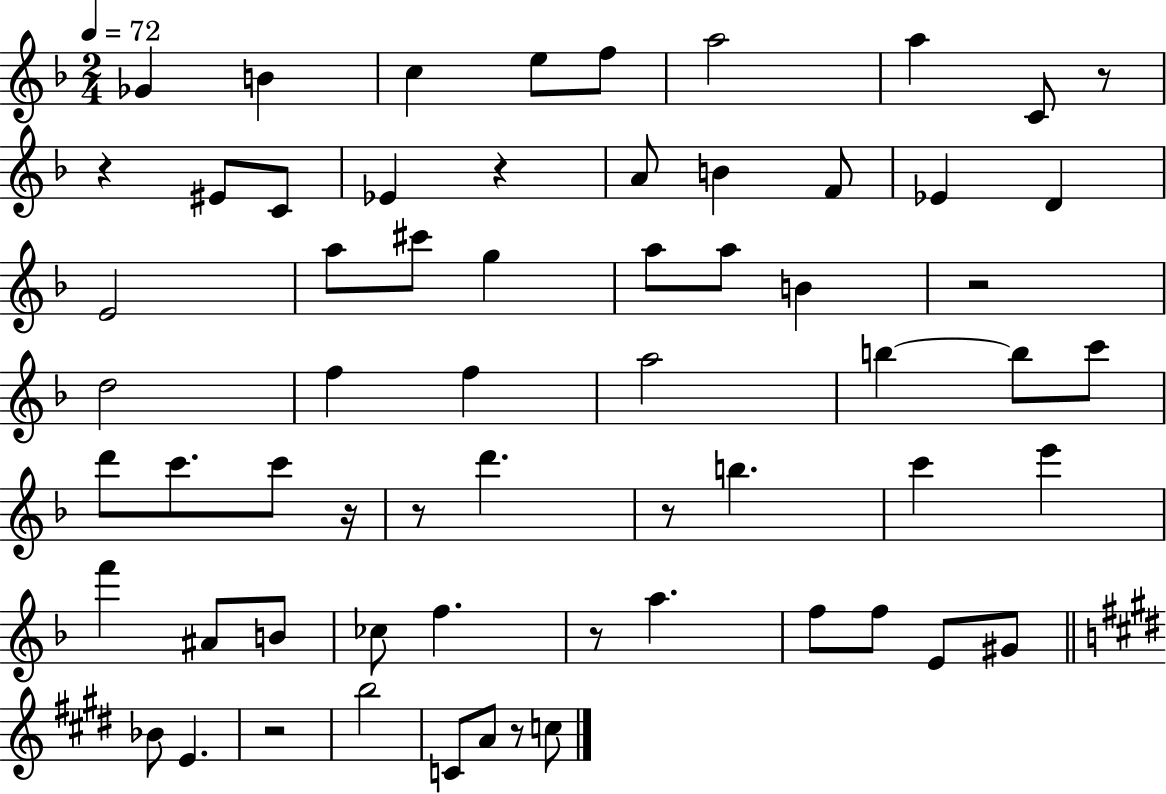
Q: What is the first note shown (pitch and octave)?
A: Gb4